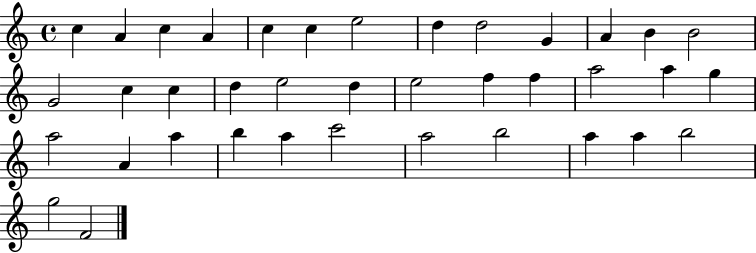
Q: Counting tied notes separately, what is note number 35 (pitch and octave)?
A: A5